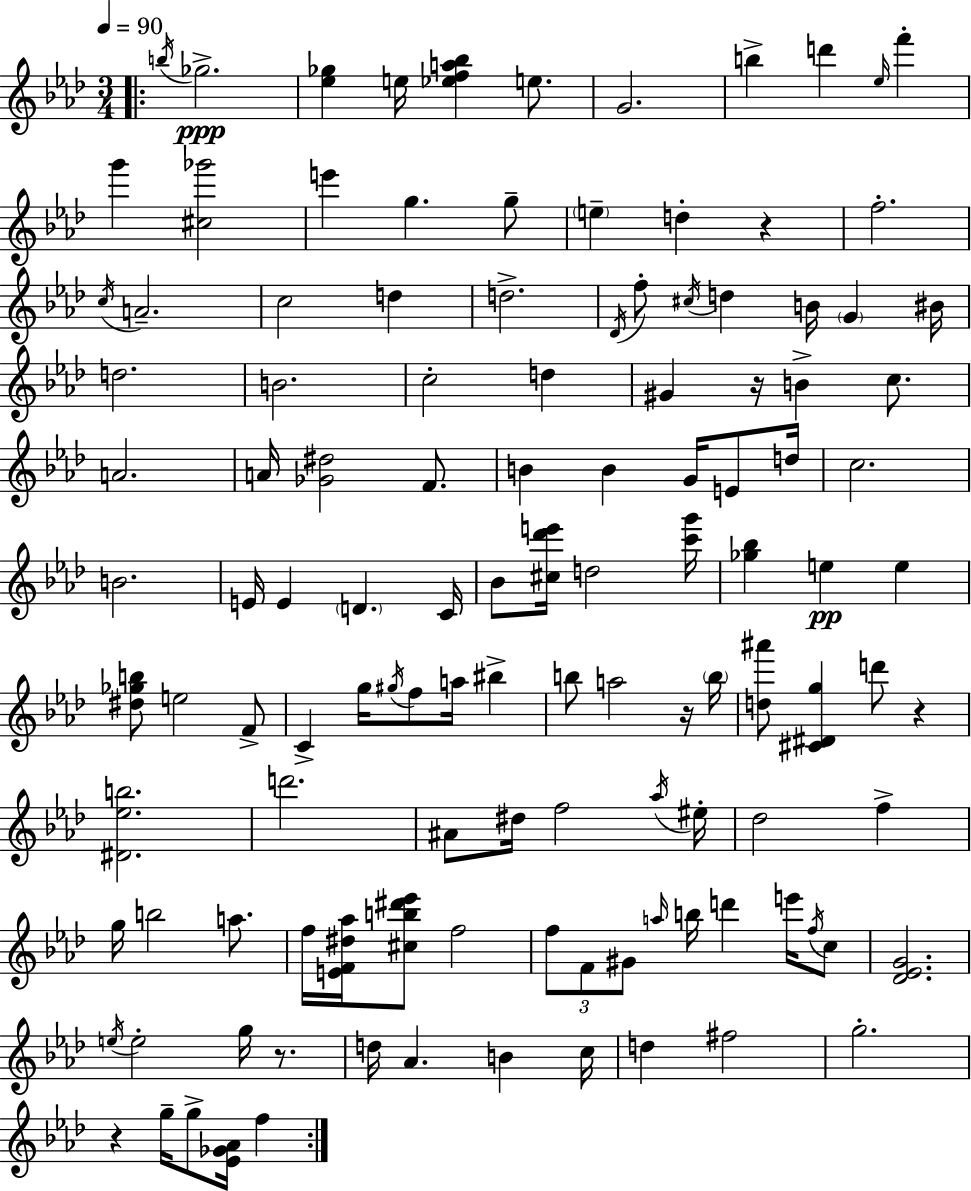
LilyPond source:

{
  \clef treble
  \numericTimeSignature
  \time 3/4
  \key aes \major
  \tempo 4 = 90
  \repeat volta 2 { \bar ".|:" \acciaccatura { b''16 }\ppp ges''2.-> | <ees'' ges''>4 e''16 <ees'' f'' a'' bes''>4 e''8. | g'2. | b''4-> d'''4 \grace { ees''16 } f'''4-. | \break g'''4 <cis'' ges'''>2 | e'''4 g''4. g''8-- | \parenthesize e''4-- d''4-. r4 | f''2.-. | \break \acciaccatura { c''16 } a'2.-- | c''2 d''4 | d''2.-> | \acciaccatura { des'16 } f''8-. \acciaccatura { cis''16 } d''4 b'16 \parenthesize g'4 bis'16 | \break d''2. | b'2. | c''2-. d''4 | gis'4 r16 b'4-> c''8. | \break a'2. | a'16 <ges' dis''>2 f'8. | b'4 b'4 g'16 e'8 d''16 | c''2. | \break b'2. | e'16 e'4 \parenthesize d'4. c'16 | bes'8 <cis'' des''' e'''>16 d''2 <c''' g'''>16 | <ges'' bes''>4 e''4\pp e''4 | \break <dis'' ges'' b''>8 e''2 f'8-> | c'4-> g''16 \acciaccatura { gis''16 } f''8 a''16 bis''4-> | b''8 a''2 r16 \parenthesize b''16 | <d'' ais'''>8 <cis' dis' g''>4 d'''8 r4 | \break <dis' ees'' b''>2. | d'''2. | ais'8 dis''16 f''2 \acciaccatura { aes''16 } eis''16-. | des''2 f''4-> | \break g''16 b''2 a''8. | f''16 <e' f' dis'' aes''>16 <cis'' b'' dis''' ees'''>8 f''2 | \tuplet 3/2 { f''8 f'8 gis'8 } \grace { a''16 } b''16 d'''4 e'''16 \acciaccatura { f''16 } c''8 | <des' ees' g'>2. | \break \acciaccatura { e''16 } e''2-. g''16 r8. | d''16 aes'4. b'4 c''16 | d''4 fis''2 | g''2.-. | \break r4 g''16-- g''8-> <ees' ges' aes'>16 f''4 | }
}